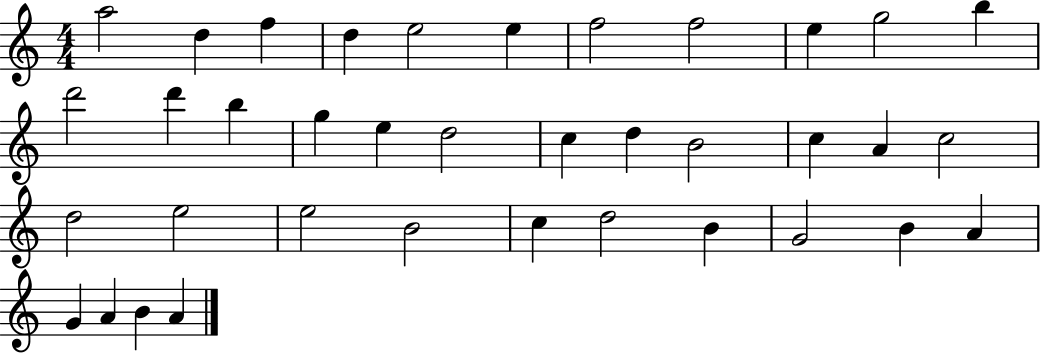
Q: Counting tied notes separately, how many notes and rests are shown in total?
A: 37